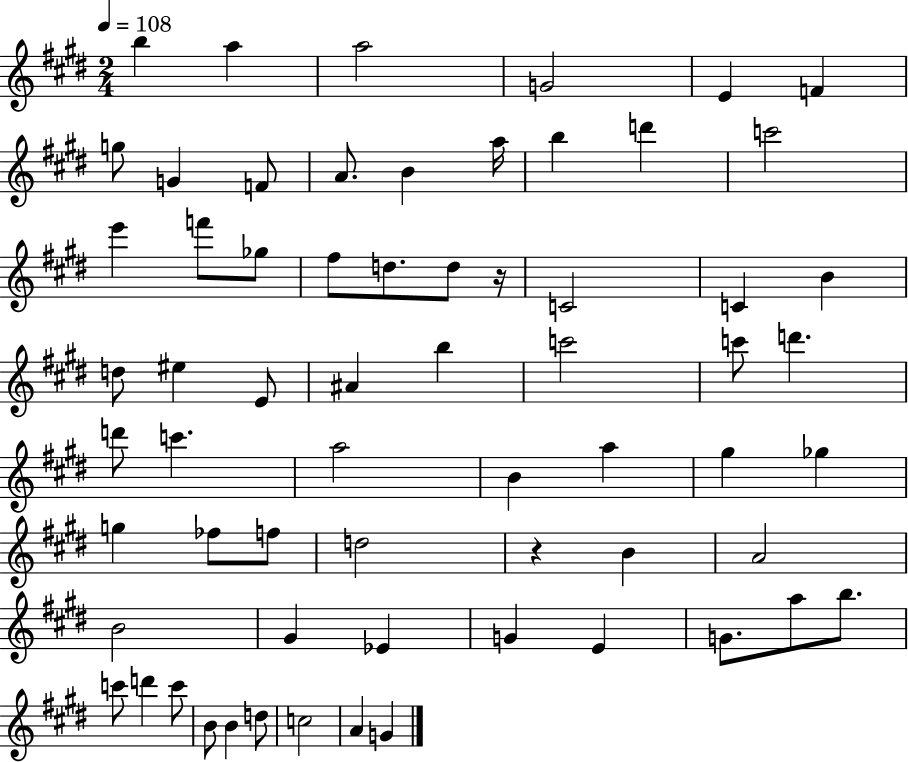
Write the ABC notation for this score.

X:1
T:
M:2/4
L:1/8
Q:1/4=108
K:E
b2 a2 | a4 | =G4 | E2 =F2 |
=g =G2 =F | A3/2 B2 a/2 | b2 =d'2 | =c'4 |
e'2 =f' _g | f =d3/2 =d z/2 | =C4 | =C2 B2 |
=d ^e2 =E | ^A2 b2 | =c'4 | =c' =d'3 |
=d' =c'3 | a4 | B2 a2 | g2 _g2 |
=g2 _f =f | =d4 | z2 B2 | A4 |
B4 | G2 _E2 | =G2 E2 | =G3/2 a b3/2 |
=c' =d'2 =c' | B B2 =d | =c4 | A2 =G2 |]